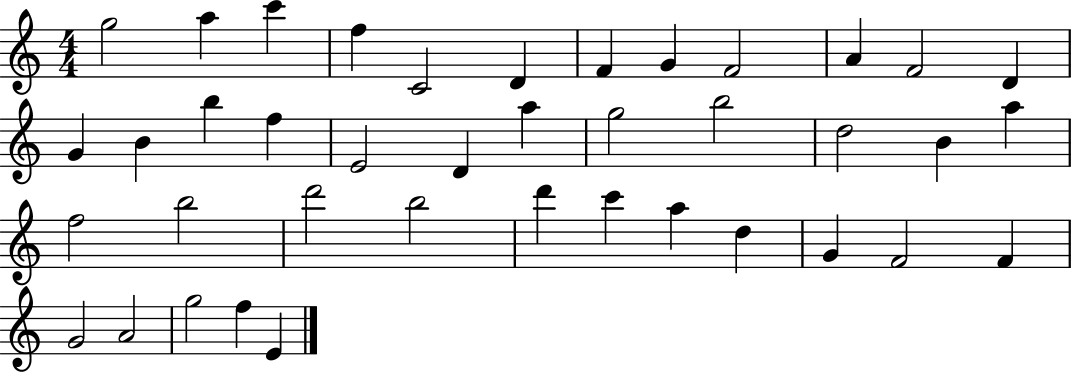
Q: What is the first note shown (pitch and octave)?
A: G5